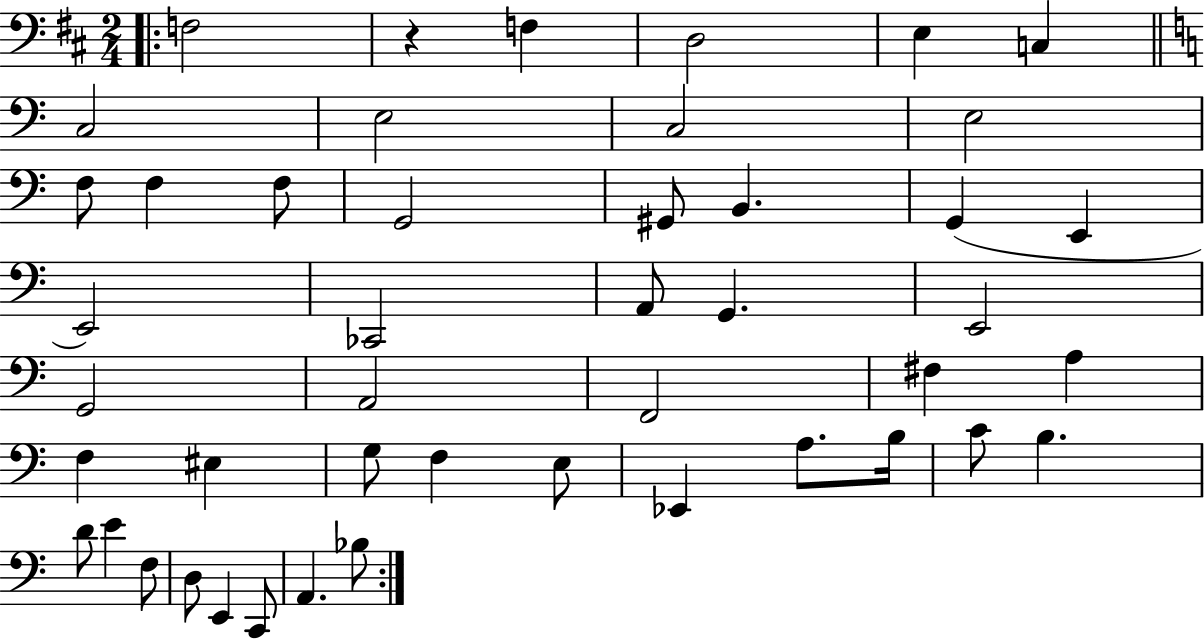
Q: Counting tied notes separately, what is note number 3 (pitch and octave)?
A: D3